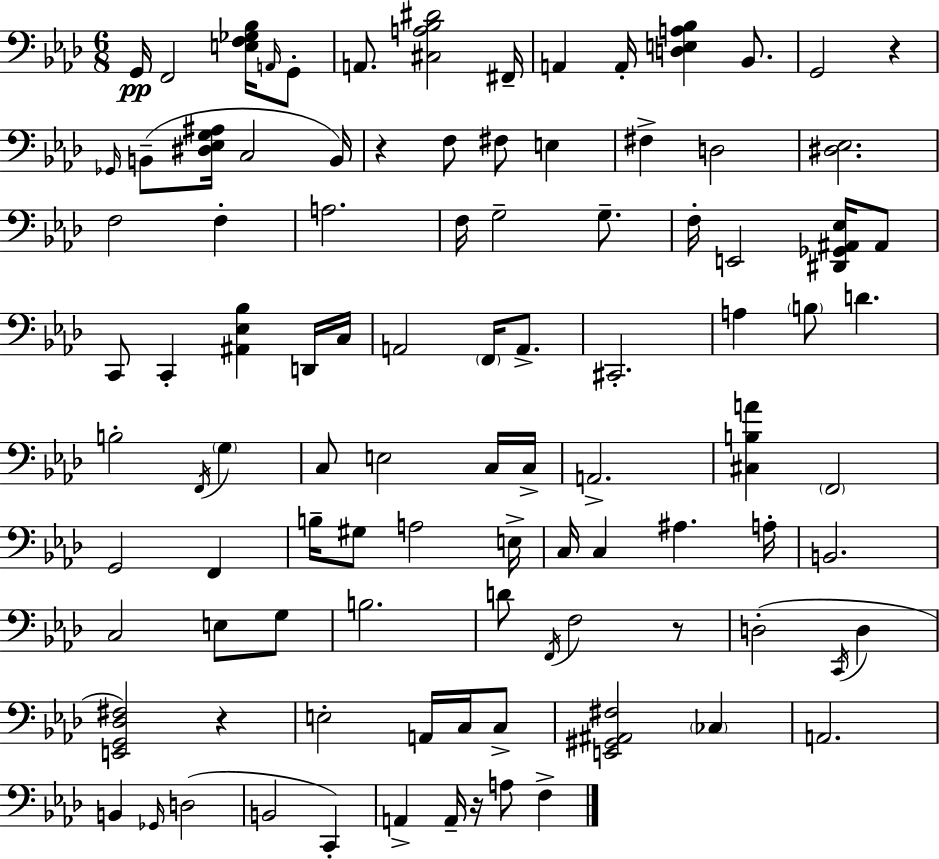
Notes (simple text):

G2/s F2/h [E3,F3,Gb3,Bb3]/s {A2/s} G2/e A2/e. [C#3,A3,Bb3,D#4]/h F#2/s A2/q A2/s [D3,E3,A3,Bb3]/q Bb2/e. G2/h R/q {Gb2/s} B2/e [D#3,Eb3,G3,A#3]/s C3/h B2/s R/q F3/e F#3/e E3/q F#3/q D3/h [D#3,Eb3]/h. F3/h F3/q A3/h. F3/s G3/h G3/e. F3/s E2/h [D#2,Gb2,A#2,Eb3]/s A#2/e C2/e C2/q [A#2,Eb3,Bb3]/q D2/s C3/s A2/h F2/s A2/e. C#2/h. A3/q B3/e D4/q. B3/h {F2/s} G3/q C3/e E3/h C3/s C3/s A2/h. [C#3,B3,A4]/q F2/h G2/h F2/q B3/s G#3/e A3/h E3/s C3/s C3/q A#3/q. A3/s B2/h. C3/h E3/e G3/e B3/h. D4/e {F2/s} F3/h R/e D3/h {C2/s} D3/q [E2,G2,Db3,F#3]/h R/q E3/h A2/s C3/s C3/e [E2,G#2,A#2,F#3]/h Cb3/q A2/h. B2/q {Gb2/s} D3/h B2/h C2/q A2/q A2/s R/s A3/e F3/q